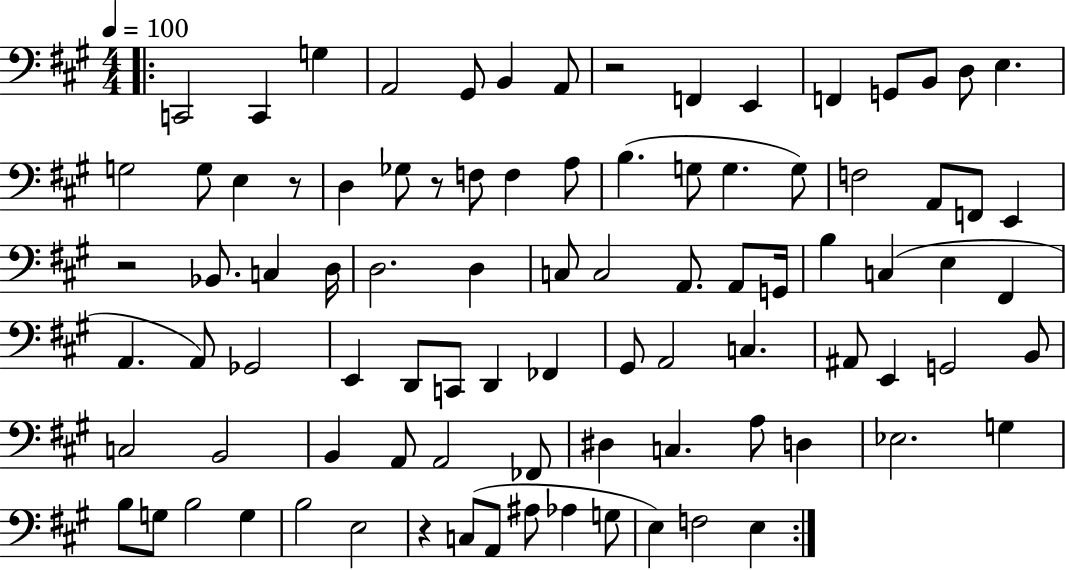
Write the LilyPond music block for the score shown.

{
  \clef bass
  \numericTimeSignature
  \time 4/4
  \key a \major
  \tempo 4 = 100
  \repeat volta 2 { \bar ".|:" c,2 c,4 g4 | a,2 gis,8 b,4 a,8 | r2 f,4 e,4 | f,4 g,8 b,8 d8 e4. | \break g2 g8 e4 r8 | d4 ges8 r8 f8 f4 a8 | b4.( g8 g4. g8) | f2 a,8 f,8 e,4 | \break r2 bes,8. c4 d16 | d2. d4 | c8 c2 a,8. a,8 g,16 | b4 c4( e4 fis,4 | \break a,4. a,8) ges,2 | e,4 d,8 c,8 d,4 fes,4 | gis,8 a,2 c4. | ais,8 e,4 g,2 b,8 | \break c2 b,2 | b,4 a,8 a,2 fes,8 | dis4 c4. a8 d4 | ees2. g4 | \break b8 g8 b2 g4 | b2 e2 | r4 c8( a,8 ais8 aes4 g8 | e4) f2 e4 | \break }
}